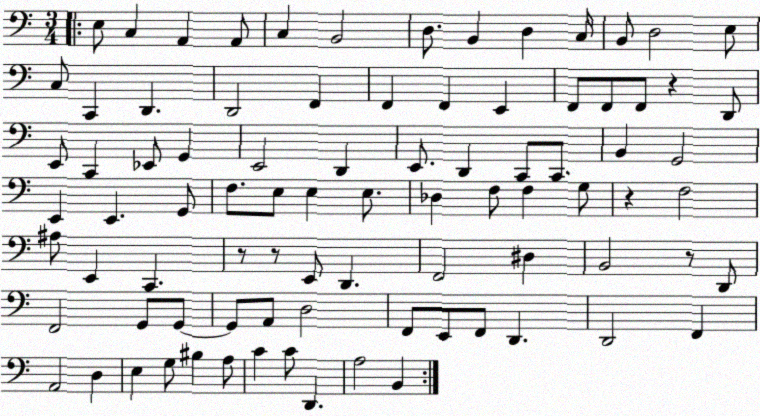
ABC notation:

X:1
T:
M:3/4
L:1/8
K:C clef=bass
|: E, C,2 A,,2 A,, | C,2 B,,4 | D,3/2 B,,2 D,2 C,/2 | B,, D,4 E, |
C, C,,2 D,,3 | D,,4 F,,2 | F,,2 F,,2 E,,2 | F,, F,, F,, z2 D,, |
E,, C,,2 _E,, G,,2 | E,,4 D,,2 | E,,3/2 D,,2 C,, C,,3/2 | B,,2 G,,4 |
E,,2 E,,3 G,, | F,3/2 E, E,2 E,3/2 | _D,2 F, F,2 G, | z2 F,4 |
^A, E,,2 C,,3 | z z E,, D,,3 | F,,4 ^D,2 | B,,4 z D,, |
F,,4 G,, G,,- | G,, A,, D,4 | F,, E,, F,, D,,3 | D,,4 F,,2 |
A,,4 D,2 | E,2 G, ^B,2 A, | C2 C D,,3 | A,4 B,,2 :|